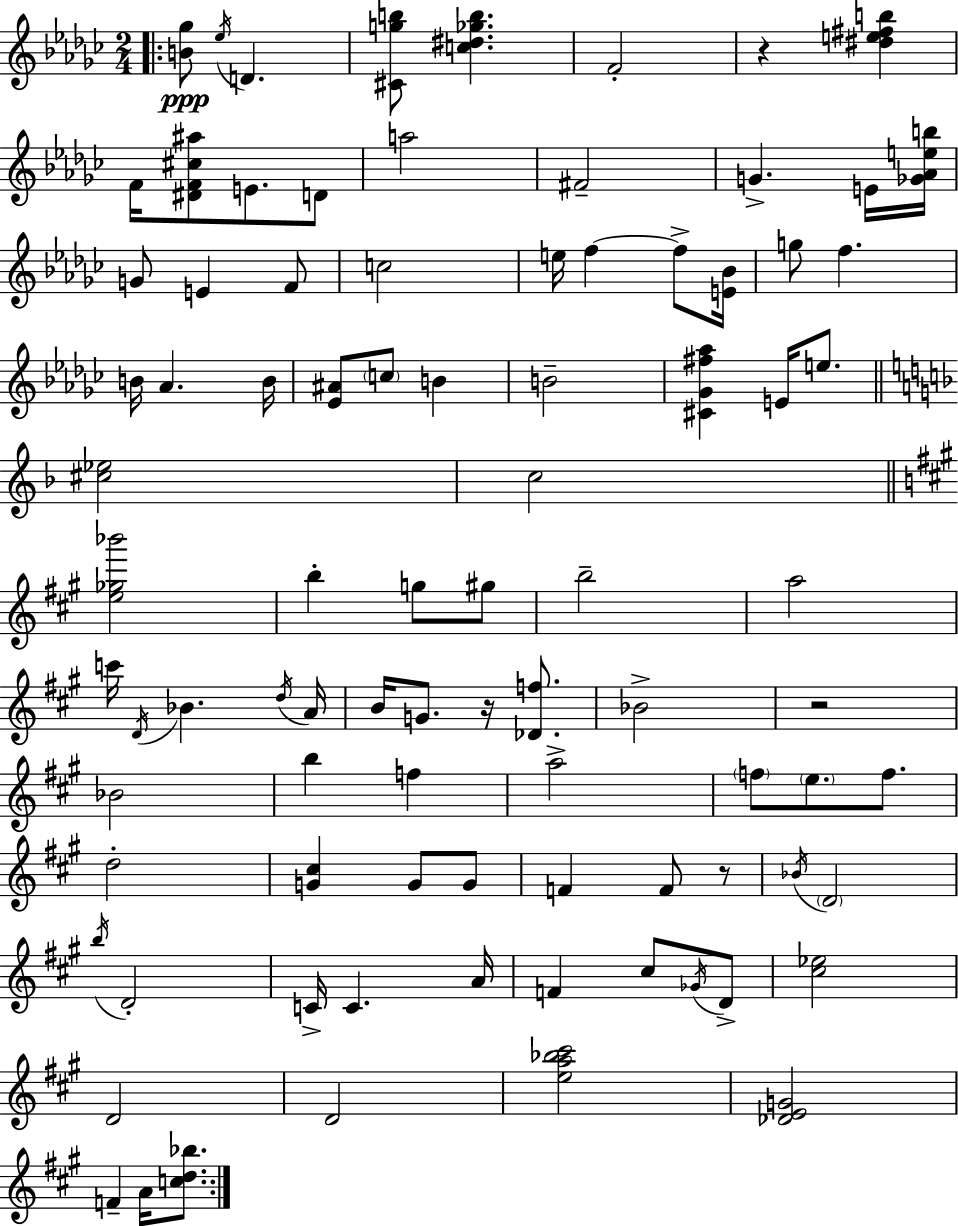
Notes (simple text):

[B4,Gb5]/e {Eb5/s} D4/q. [C#4,G5,B5]/e [C5,D#5,Gb5,B5]/q. F4/h R/q [D#5,E5,F#5,B5]/q F4/s [D#4,F4,C#5,A#5]/e E4/e. D4/e A5/h F#4/h G4/q. E4/s [Gb4,Ab4,E5,B5]/s G4/e E4/q F4/e C5/h E5/s F5/q F5/e [E4,Bb4]/s G5/e F5/q. B4/s Ab4/q. B4/s [Eb4,A#4]/e C5/e B4/q B4/h [C#4,Gb4,F#5,Ab5]/q E4/s E5/e. [C#5,Eb5]/h C5/h [E5,Gb5,Bb6]/h B5/q G5/e G#5/e B5/h A5/h C6/s {D4/s} Bb4/q. {D5/s} A4/s B4/s G4/e. R/s [Db4,F5]/e. Bb4/h R/h Bb4/h B5/q F5/q A5/h F5/e E5/e. F5/e. D5/h [G4,C#5]/q G4/e G4/e F4/q F4/e R/e {Bb4/s} D4/h {B5/s} D4/h C4/s C4/q. A4/s F4/q C#5/e {Gb4/s} D4/e [C#5,Eb5]/h D4/h D4/h [E5,A5,Bb5,C#6]/h [Db4,E4,G4]/h F4/q A4/s [C5,D5,Bb5]/e.